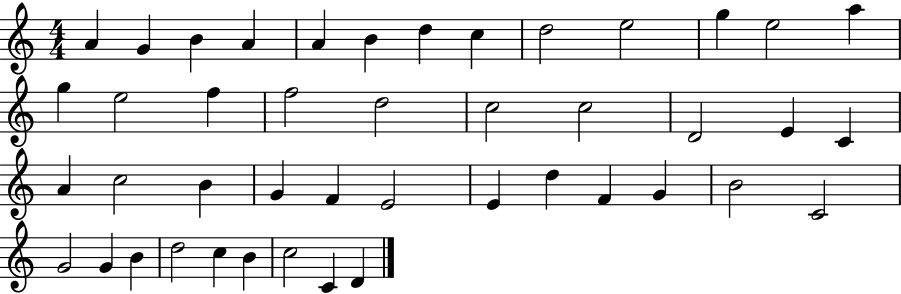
A4/q G4/q B4/q A4/q A4/q B4/q D5/q C5/q D5/h E5/h G5/q E5/h A5/q G5/q E5/h F5/q F5/h D5/h C5/h C5/h D4/h E4/q C4/q A4/q C5/h B4/q G4/q F4/q E4/h E4/q D5/q F4/q G4/q B4/h C4/h G4/h G4/q B4/q D5/h C5/q B4/q C5/h C4/q D4/q